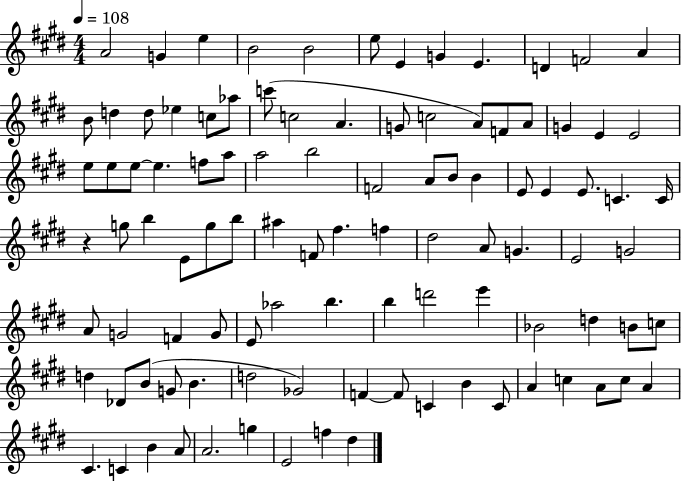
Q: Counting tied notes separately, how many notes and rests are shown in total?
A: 101